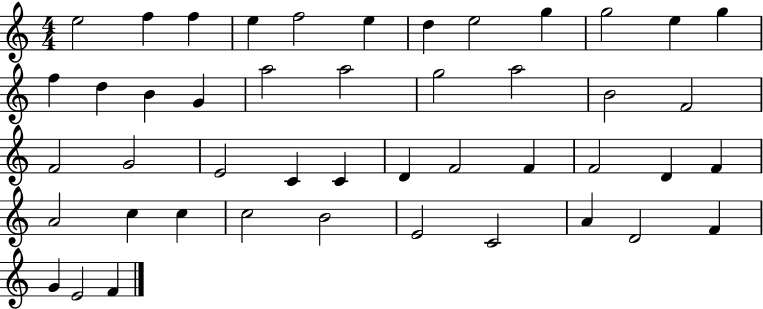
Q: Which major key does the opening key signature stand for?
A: C major